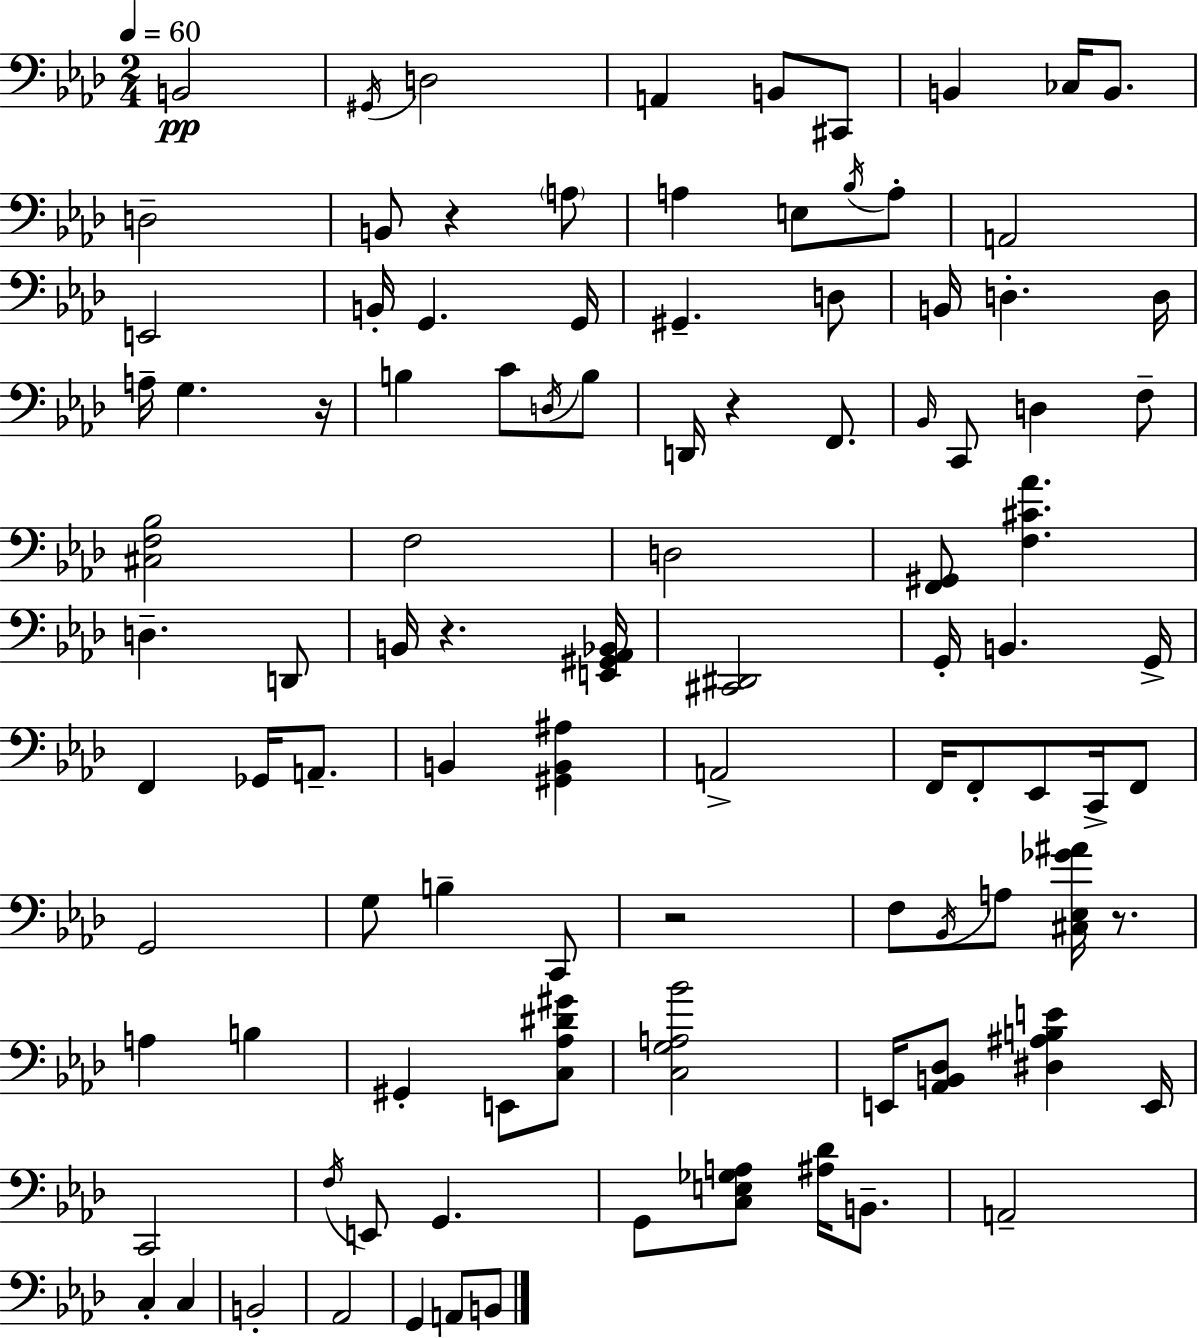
{
  \clef bass
  \numericTimeSignature
  \time 2/4
  \key aes \major
  \tempo 4 = 60
  b,2\pp | \acciaccatura { gis,16 } d2 | a,4 b,8 cis,8 | b,4 ces16 b,8. | \break d2-- | b,8 r4 \parenthesize a8 | a4 e8 \acciaccatura { bes16 } a8-. | a,2 | \break e,2 | b,16-. g,4. g,16 | gis,4.-- d8 | b,16 d4.-. d16 | \break a16-- g4. r16 | b4 c'8 \acciaccatura { d16 } b8 | d,16 r4 f,8. | \grace { bes,16 } c,8 d4 f8-- | \break <cis f bes>2 | f2 | d2 | <f, gis,>8 <f cis' aes'>4. | \break d4.-- d,8 | b,16 r4. <e, gis, aes, bes,>16 | <cis, dis,>2 | g,16-. b,4. g,16-> | \break f,4 ges,16 a,8.-- | b,4 <gis, b, ais>4 | a,2-> | f,16 f,8-. ees,8 c,16-> f,8 | \break g,2 | g8 b4-- c,8 | r2 | f8 \acciaccatura { bes,16 } a8 <cis ees ges' ais'>16 r8. | \break a4 b4 | gis,4-. e,8 <c aes dis' gis'>8 | <c g a bes'>2 | e,16 <aes, b, des>8 <dis ais b e'>4 e,16 | \break c,2 | \acciaccatura { f16 } e,8 g,4. | g,8 <c e ges a>8 <ais des'>16 b,8.-- | a,2-- | \break c4-. c4 | b,2-. | aes,2 | g,4 a,8 b,8 | \break \bar "|."
}